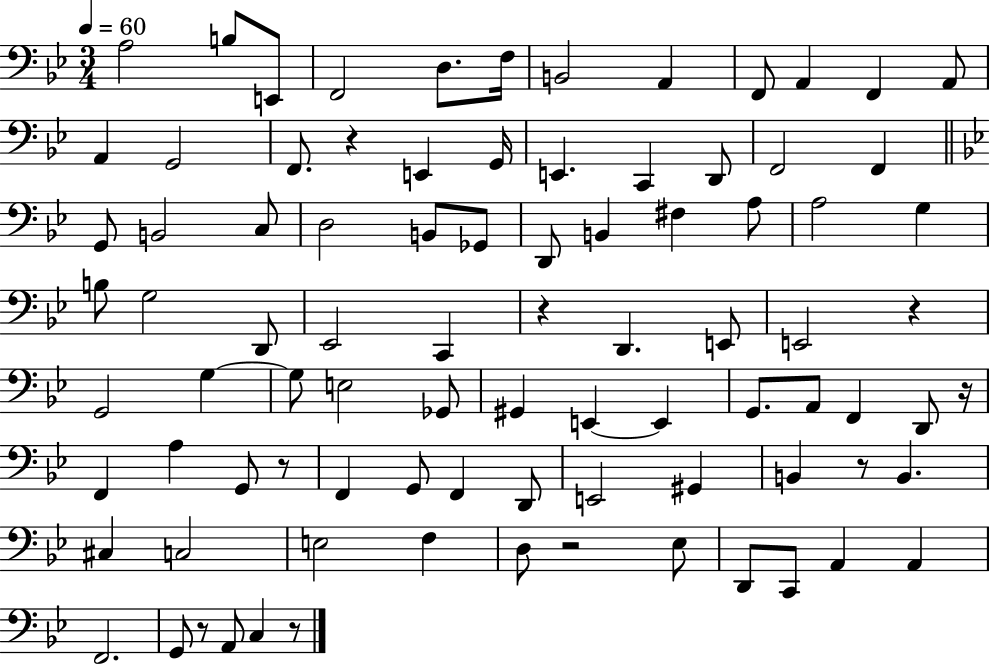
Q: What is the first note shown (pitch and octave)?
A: A3